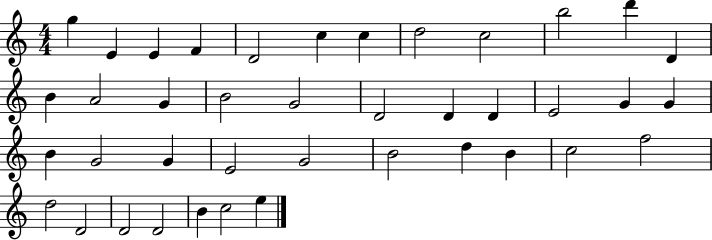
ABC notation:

X:1
T:
M:4/4
L:1/8
K:C
g2 E2 E2 F2 | D4 c2 c2 | d4 c4 | b4 d'2 D2 |
B2 A4 G2 | B4 G4 | D4 D2 D2 | E4 G2 G2 |
B2 G4 G2 | E4 G4 | B4 d2 B2 | c4 f4 |
d4 D4 | D4 D4 | B2 c4 e2 |]